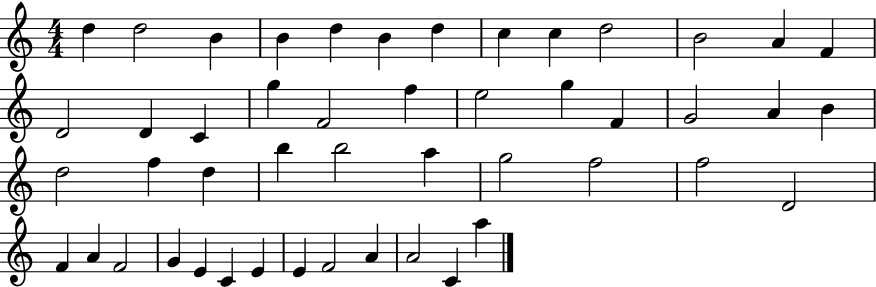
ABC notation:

X:1
T:
M:4/4
L:1/8
K:C
d2 d4 B2 | B2 d2 B2 d2 | c2 c2 d4 | B4 A2 F2 |
D4 D2 C2 | g2 F4 f2 | e4 g2 F2 | G4 A2 B2 |
d4 f2 d2 | b2 b4 a2 | g4 f4 | f4 D4 |
F2 A2 F4 | G2 E2 C2 E2 | E2 F4 A2 | A4 C2 a2 |]